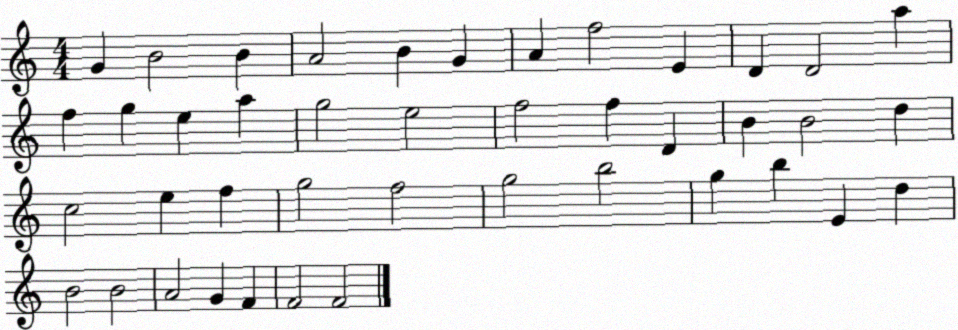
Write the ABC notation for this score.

X:1
T:
M:4/4
L:1/8
K:C
G2 B4 B2 | A4 B2 G2 | A2 f4 E2 | D2 D4 a2 |
f2 g2 e2 a2 | g4 e4 | f4 f2 D2 | B2 B4 d2 |
c4 e2 f2 | g4 f4 | g4 b4 | g2 b2 E2 d2 |
B4 B4 | A4 G2 F2 | F4 F4 |]